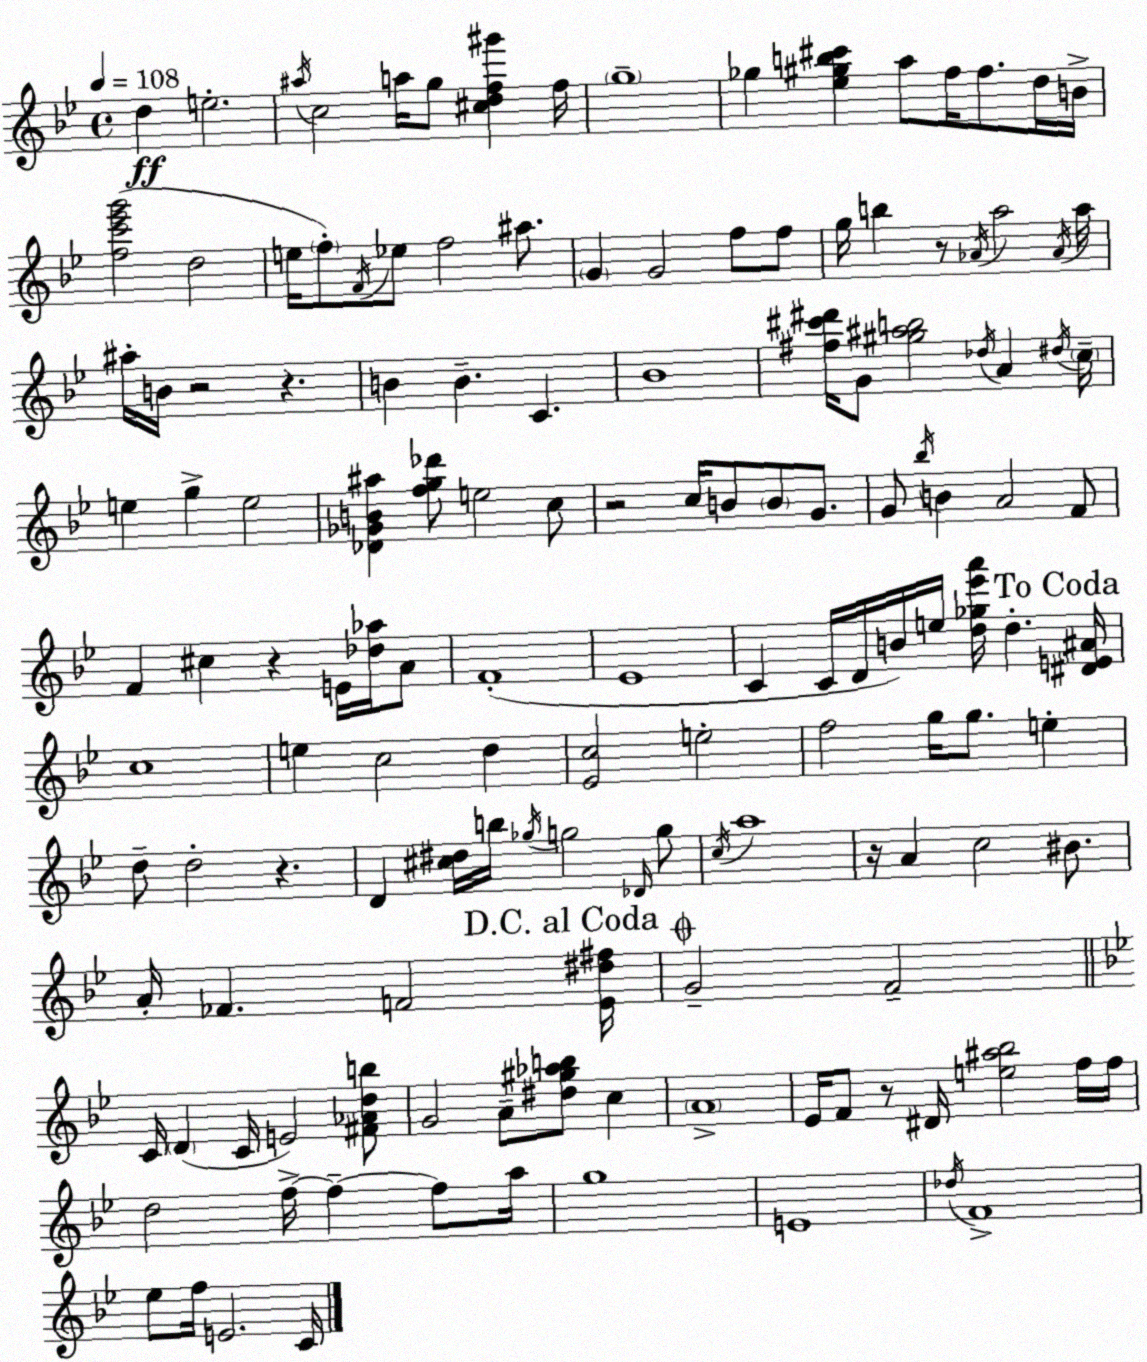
X:1
T:
M:C
L:1/8
Q:1/4=108
K:Bb
!ff!d2 .=e6 | {/^a/2} c4 =a/2 g [^cdf^g']2 f/2 | !tenuto!g8 | _g2 [e^g=b^c']2 a f/2 f3/2 d/2 !accent!=B/2 |
([fc'e'g']4 d4 | =e/2 .f) {/F/2} _e f4 ^a3/2 | G2 G4 f f | g/2 =b2 z {/_A/2} =a4 {/_A/2} =a/2 |
.^a/2 =B/2 z4 z3 | =B2 !tenuto!=B3 C3 | B8 | [^f^c'^d']/2 G [^g^a=b]4 {/_d/2} =A2 {/^d/2} !tenuto!=c/2 |
=e2 !accent!g2 =e4 | [_D_G=B^a]2 [f=g_d'] =e4 c | z4 c/2 =B =B G3/2 | G {/b/2} =B2 A4 F |
F2 ^c2 z2 =E/2 [_d_a]/2 =A | (.F8 | E8 | C2 C/2 D/2 =B/2) =e/2 [d_g_e'a']/2 .d3 [^D=E^A]/2 "^To Coda"|
c8 | =e2 c4 d2 | [Ec]4 .=e4 | f4 g/2 g3/2 .=e2 |
!tenuto!d .d4 z3 | D2 [^c^d]/2 =b/2 {/_g/2} =g4 {_D/2} =g | {/c/2} a8 | z/2 A2 c4 ^B3/2 |
.A/2 _F3 =F4 [E^d^f]/2 "^D.C. al Coda"| !coda!!tenuto!G4 !tenuto!F4 ||
K:Bb
C/2 (D2 C/2 =E4) [^F_Ad=b] | G4 !tenuto!A [^d^g_a=b] c2 | !accent!A8 | E/2 F z ^D/2 [=e^ab]4 f/2 f/2 |
d4 !accent!f/2- !tenuto!f2- f a/2 | g8 | =E8 | {/_d/2} !accent!F8 |
e f/2 =E6 C/2 |]